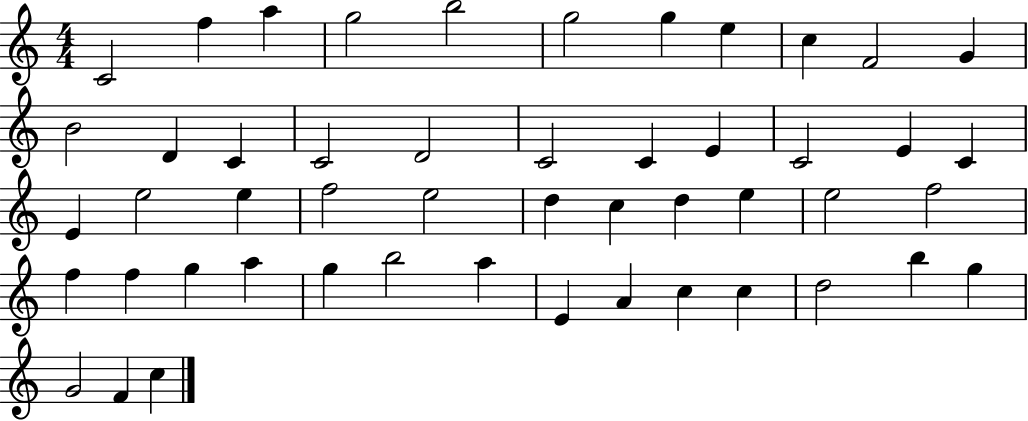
X:1
T:
M:4/4
L:1/8
K:C
C4 f2 a2 | g4 b4 | g4 g2 e2 | c2 F4 G2 |
B4 D2 C2 | C4 D4 | C4 C2 E2 | C4 E2 C2 |
E2 e4 e2 | f4 e4 | d2 c2 d2 e2 | e4 f4 |
f2 f2 g2 a2 | g2 b4 a2 | E2 A2 c2 c2 | d4 b2 g2 |
G4 F2 c2 |]